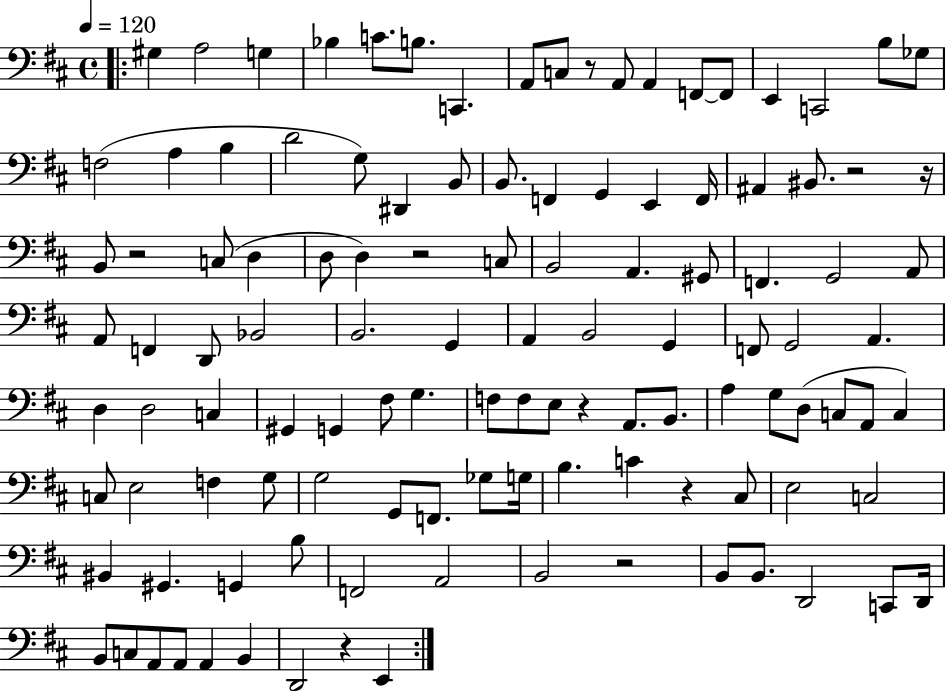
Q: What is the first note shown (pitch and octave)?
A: G#3